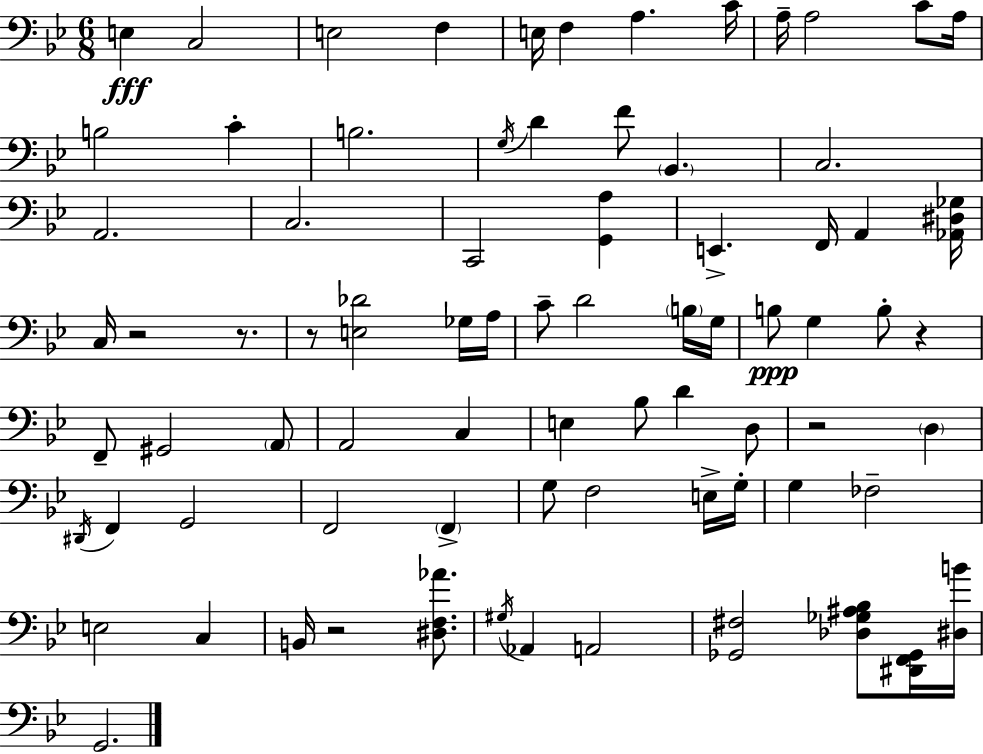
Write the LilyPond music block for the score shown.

{
  \clef bass
  \numericTimeSignature
  \time 6/8
  \key g \minor
  e4\fff c2 | e2 f4 | e16 f4 a4. c'16 | a16-- a2 c'8 a16 | \break b2 c'4-. | b2. | \acciaccatura { g16 } d'4 f'8 \parenthesize bes,4. | c2. | \break a,2. | c2. | c,2 <g, a>4 | e,4.-> f,16 a,4 <aes, dis ges>16 | \break c16 r2 r8. | r8 <e des'>2 ges16 a16 | c'8-- d'2 \parenthesize b16 g16 | b8\ppp g4 b8-. r4 | \break f,8-- gis,2 \parenthesize a,8 | a,2 c4 | e4 bes8 d'4 d8 | r2 \parenthesize d4 | \break \acciaccatura { dis,16 } f,4 g,2 | f,2 \parenthesize f,4-> | g8 f2 e16-> g16-. | g4 fes2-- | \break e2 c4 | b,16 r2 <dis f aes'>8. | \acciaccatura { gis16 } aes,4 a,2 | <ges, fis>2 <des ges ais bes>8 <dis, f, ges,>16 <dis b'>16 | \break g,2. | \bar "|."
}